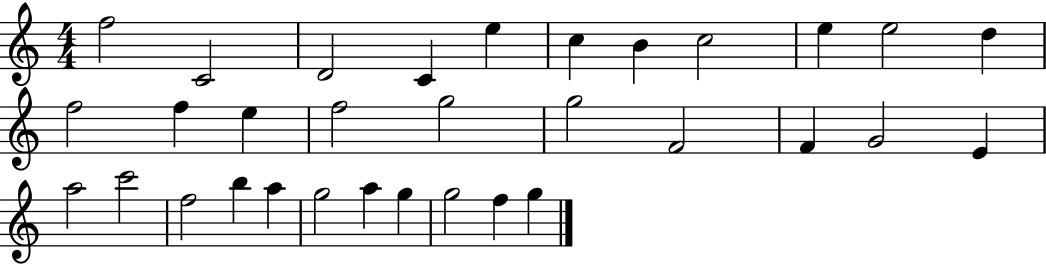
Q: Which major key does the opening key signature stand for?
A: C major